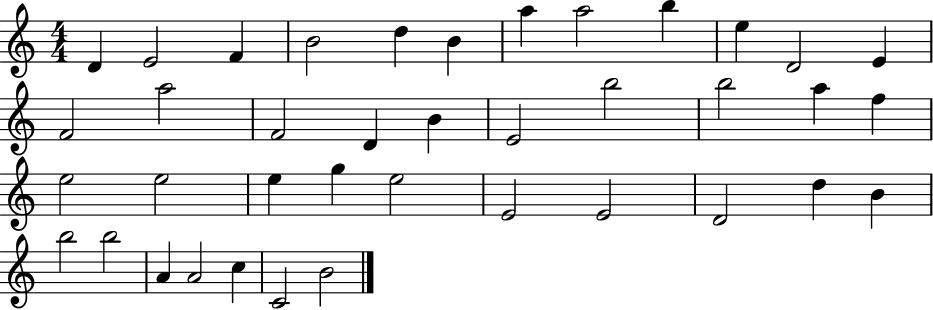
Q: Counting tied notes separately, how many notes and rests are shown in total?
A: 39